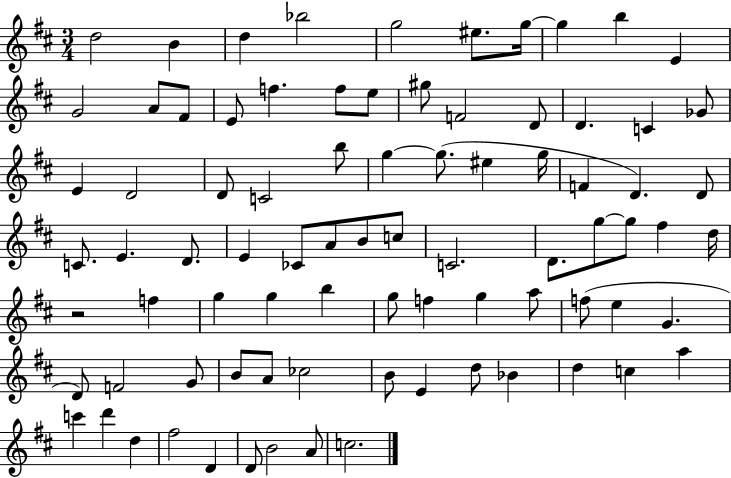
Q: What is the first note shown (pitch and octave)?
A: D5